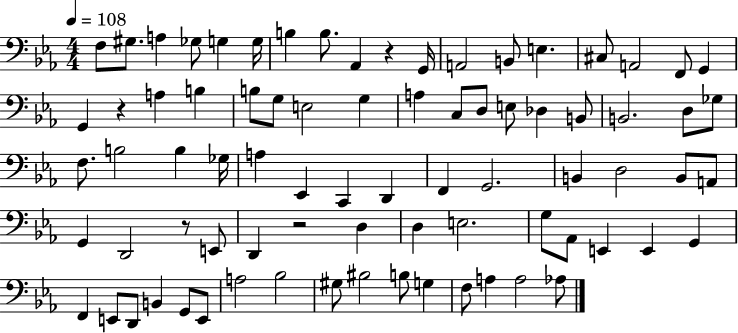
X:1
T:
M:4/4
L:1/8
Q:1/4=108
K:Eb clef=bass
F, ^G,3/2 =A,2 _G, =G,2 =G,/2 | =B,2 =B,3/2 A,,2 z2 G,,/2 | =A,,4 =B,, =E,3 | ^C, =A,,4 F,, G,,2 |
G,,2 z2 =A,2 =B,2 | =B, G, =E,4 G,2 | =A,2 C, D, =E, _D,2 =B,, | =B,,6 D, _G, |
F,3/2 =B,4 =B,2 _G,/2 | =A,2 E,,2 C,,2 D,,2 | F,,2 G,,6 | =B,,2 D,4 =B,, =A,, |
G,,2 D,,4 z =E,, | D,,2 z4 D,2 | D,2 =E,6 | G, A,, =E,,2 =E,,2 G,,2 |
F,,2 =E,, D,, =B,,2 G,, =E,, | =A,4 B,4 | ^G, ^B,4 =B, =G,2 | F, =A,2 =A,4 _A, |]